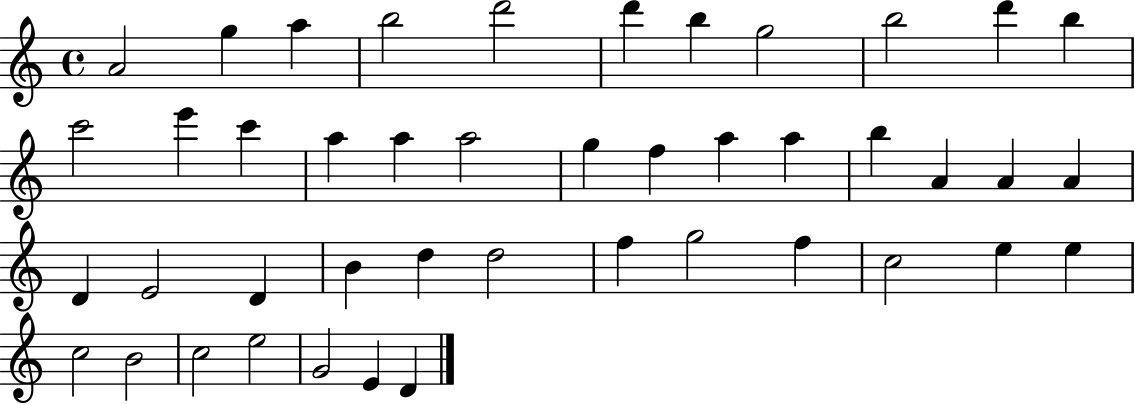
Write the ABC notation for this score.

X:1
T:
M:C
L:1/8
K:C
A4 g2 a2 | b4 d'4 | d'2 b2 g4 | b4 d'2 b2 |
c'4 e'2 c'2 | a2 a2 a4 | g2 f2 a2 a2 | b2 A2 A2 A2 |
D2 E4 D2 | B2 d2 d4 | f2 g4 f2 | c4 e2 e2 |
c4 B4 | c4 e4 | G4 E2 D2 |]